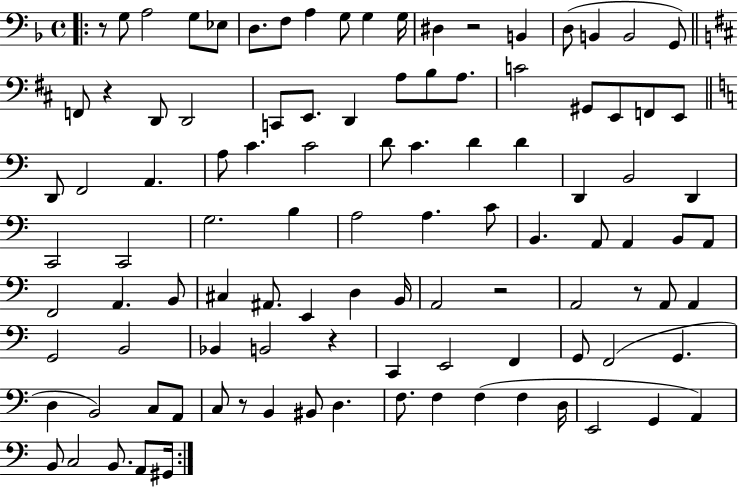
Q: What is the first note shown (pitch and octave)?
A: G3